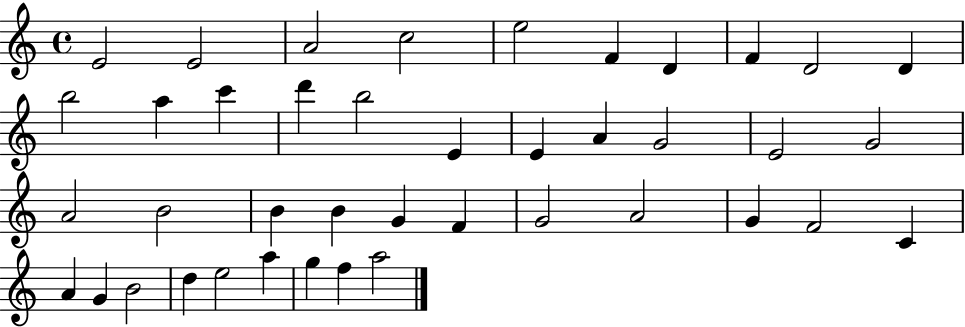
{
  \clef treble
  \time 4/4
  \defaultTimeSignature
  \key c \major
  e'2 e'2 | a'2 c''2 | e''2 f'4 d'4 | f'4 d'2 d'4 | \break b''2 a''4 c'''4 | d'''4 b''2 e'4 | e'4 a'4 g'2 | e'2 g'2 | \break a'2 b'2 | b'4 b'4 g'4 f'4 | g'2 a'2 | g'4 f'2 c'4 | \break a'4 g'4 b'2 | d''4 e''2 a''4 | g''4 f''4 a''2 | \bar "|."
}